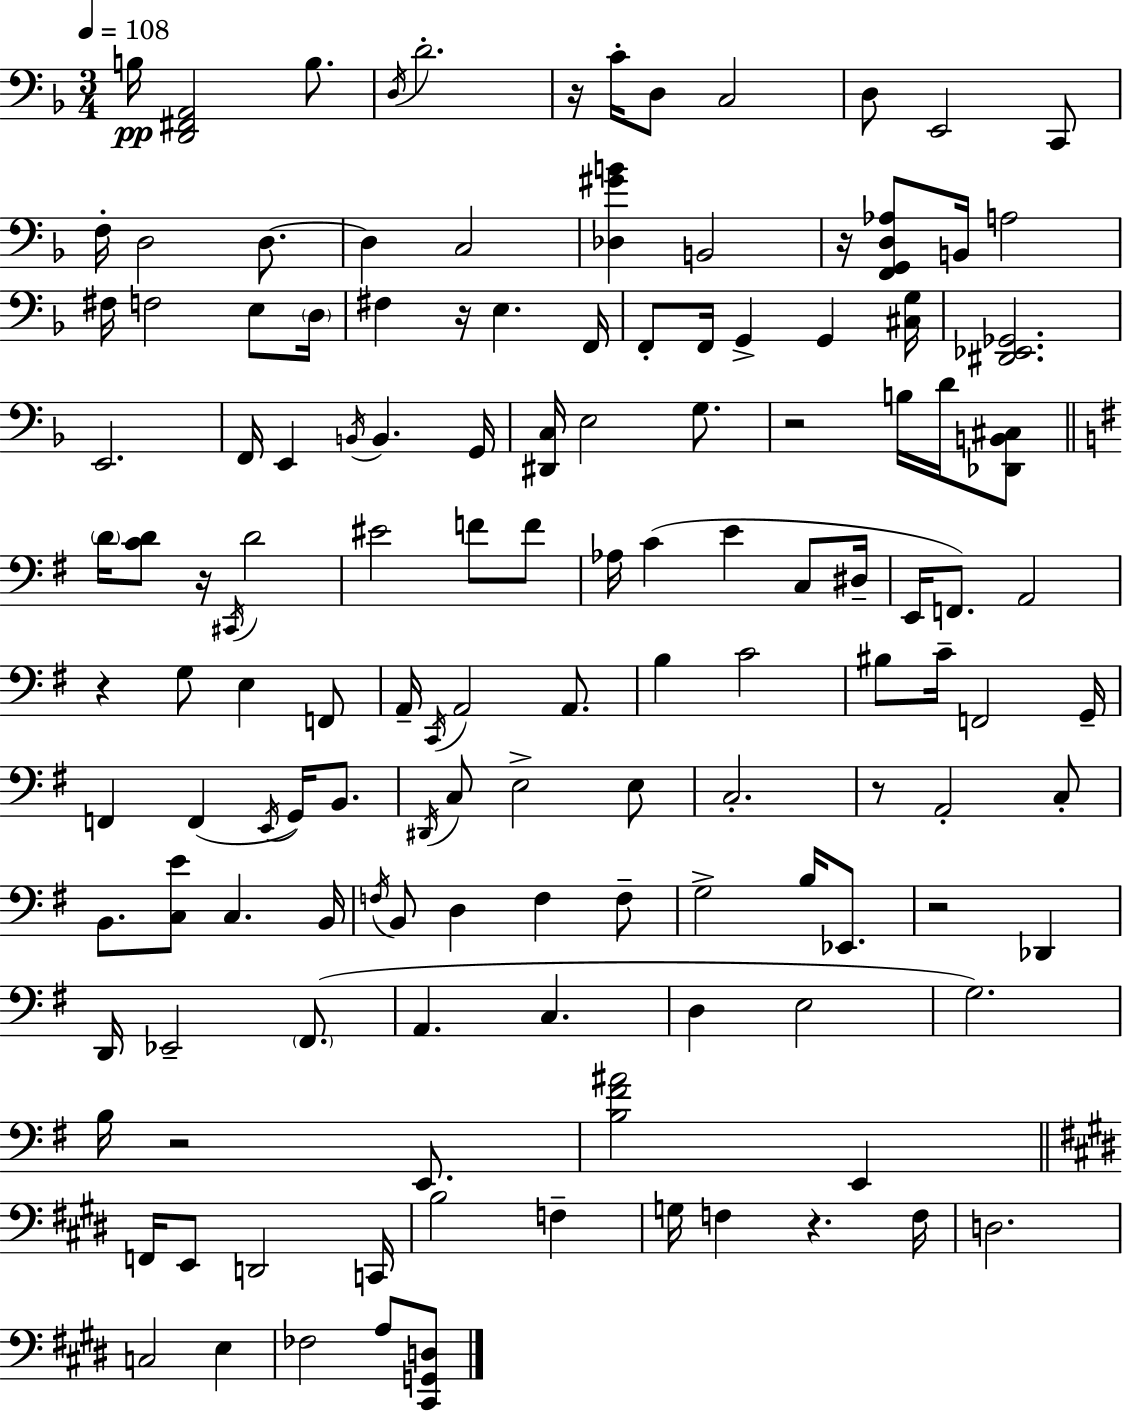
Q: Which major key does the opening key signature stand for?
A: F major